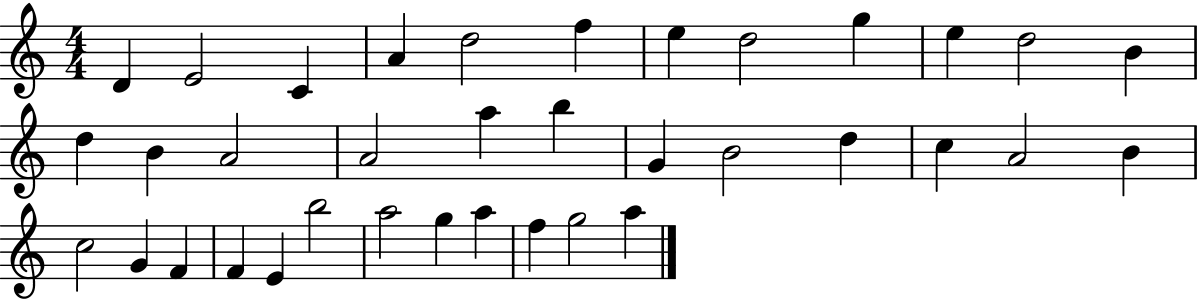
{
  \clef treble
  \numericTimeSignature
  \time 4/4
  \key c \major
  d'4 e'2 c'4 | a'4 d''2 f''4 | e''4 d''2 g''4 | e''4 d''2 b'4 | \break d''4 b'4 a'2 | a'2 a''4 b''4 | g'4 b'2 d''4 | c''4 a'2 b'4 | \break c''2 g'4 f'4 | f'4 e'4 b''2 | a''2 g''4 a''4 | f''4 g''2 a''4 | \break \bar "|."
}